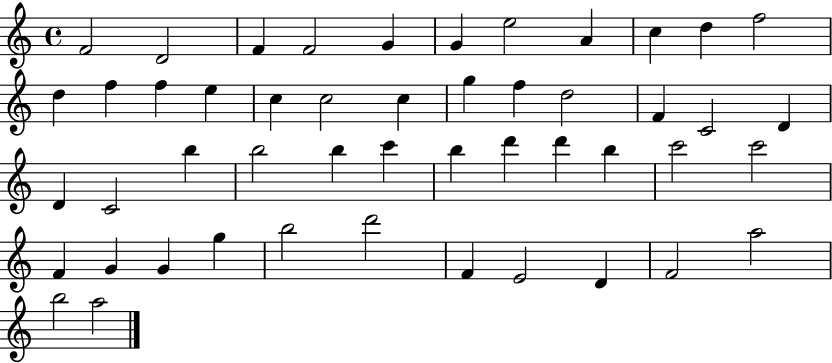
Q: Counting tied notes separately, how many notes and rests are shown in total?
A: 49